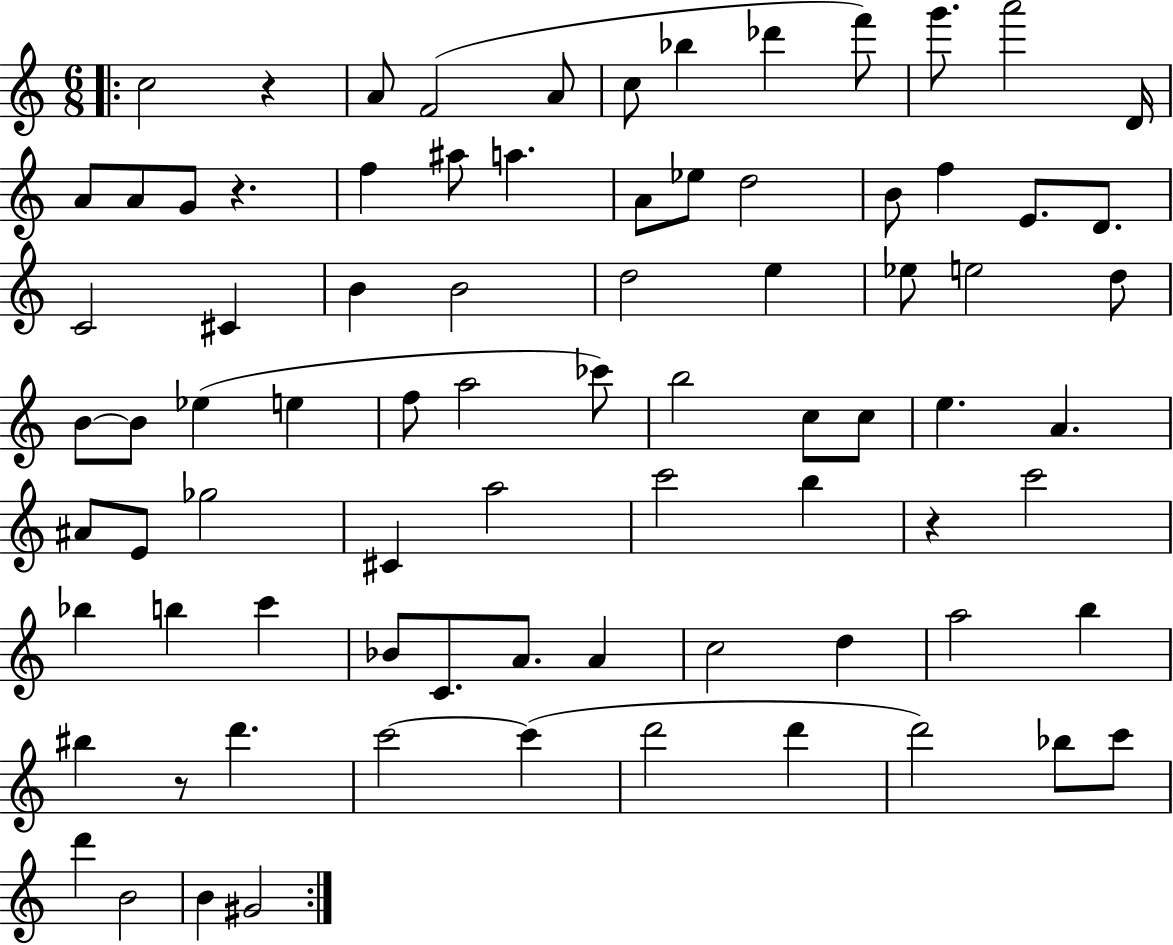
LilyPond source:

{
  \clef treble
  \numericTimeSignature
  \time 6/8
  \key c \major
  \repeat volta 2 { \bar ".|:" c''2 r4 | a'8 f'2( a'8 | c''8 bes''4 des'''4 f'''8) | g'''8. a'''2 d'16 | \break a'8 a'8 g'8 r4. | f''4 ais''8 a''4. | a'8 ees''8 d''2 | b'8 f''4 e'8. d'8. | \break c'2 cis'4 | b'4 b'2 | d''2 e''4 | ees''8 e''2 d''8 | \break b'8~ b'8 ees''4( e''4 | f''8 a''2 ces'''8) | b''2 c''8 c''8 | e''4. a'4. | \break ais'8 e'8 ges''2 | cis'4 a''2 | c'''2 b''4 | r4 c'''2 | \break bes''4 b''4 c'''4 | bes'8 c'8. a'8. a'4 | c''2 d''4 | a''2 b''4 | \break bis''4 r8 d'''4. | c'''2~ c'''4( | d'''2 d'''4 | d'''2) bes''8 c'''8 | \break d'''4 b'2 | b'4 gis'2 | }
}